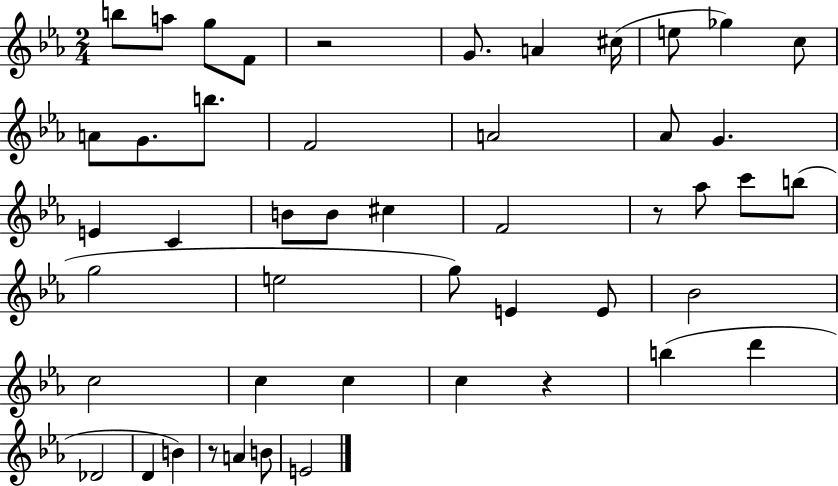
{
  \clef treble
  \numericTimeSignature
  \time 2/4
  \key ees \major
  b''8 a''8 g''8 f'8 | r2 | g'8. a'4 cis''16( | e''8 ges''4) c''8 | \break a'8 g'8. b''8. | f'2 | a'2 | aes'8 g'4. | \break e'4 c'4 | b'8 b'8 cis''4 | f'2 | r8 aes''8 c'''8 b''8( | \break g''2 | e''2 | g''8) e'4 e'8 | bes'2 | \break c''2 | c''4 c''4 | c''4 r4 | b''4( d'''4 | \break des'2 | d'4 b'4) | r8 a'4 b'8 | e'2 | \break \bar "|."
}